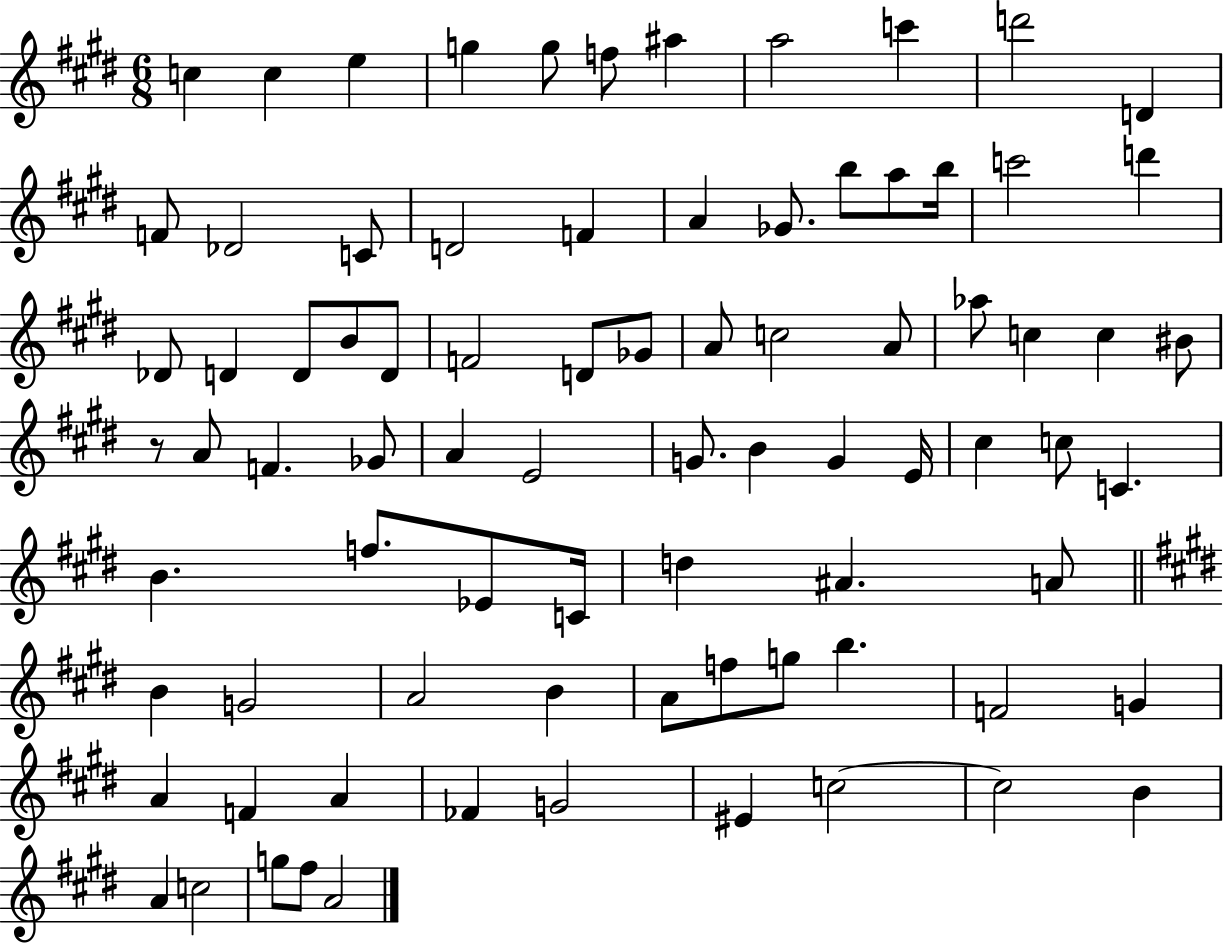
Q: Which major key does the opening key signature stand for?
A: E major